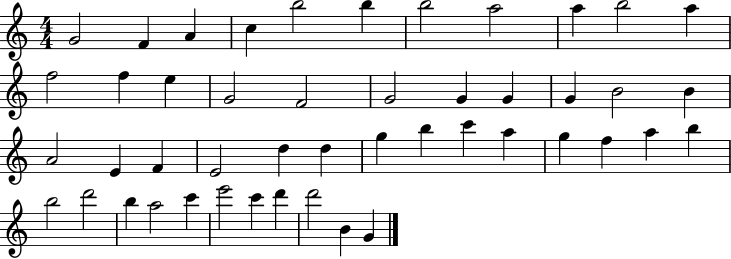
G4/h F4/q A4/q C5/q B5/h B5/q B5/h A5/h A5/q B5/h A5/q F5/h F5/q E5/q G4/h F4/h G4/h G4/q G4/q G4/q B4/h B4/q A4/h E4/q F4/q E4/h D5/q D5/q G5/q B5/q C6/q A5/q G5/q F5/q A5/q B5/q B5/h D6/h B5/q A5/h C6/q E6/h C6/q D6/q D6/h B4/q G4/q